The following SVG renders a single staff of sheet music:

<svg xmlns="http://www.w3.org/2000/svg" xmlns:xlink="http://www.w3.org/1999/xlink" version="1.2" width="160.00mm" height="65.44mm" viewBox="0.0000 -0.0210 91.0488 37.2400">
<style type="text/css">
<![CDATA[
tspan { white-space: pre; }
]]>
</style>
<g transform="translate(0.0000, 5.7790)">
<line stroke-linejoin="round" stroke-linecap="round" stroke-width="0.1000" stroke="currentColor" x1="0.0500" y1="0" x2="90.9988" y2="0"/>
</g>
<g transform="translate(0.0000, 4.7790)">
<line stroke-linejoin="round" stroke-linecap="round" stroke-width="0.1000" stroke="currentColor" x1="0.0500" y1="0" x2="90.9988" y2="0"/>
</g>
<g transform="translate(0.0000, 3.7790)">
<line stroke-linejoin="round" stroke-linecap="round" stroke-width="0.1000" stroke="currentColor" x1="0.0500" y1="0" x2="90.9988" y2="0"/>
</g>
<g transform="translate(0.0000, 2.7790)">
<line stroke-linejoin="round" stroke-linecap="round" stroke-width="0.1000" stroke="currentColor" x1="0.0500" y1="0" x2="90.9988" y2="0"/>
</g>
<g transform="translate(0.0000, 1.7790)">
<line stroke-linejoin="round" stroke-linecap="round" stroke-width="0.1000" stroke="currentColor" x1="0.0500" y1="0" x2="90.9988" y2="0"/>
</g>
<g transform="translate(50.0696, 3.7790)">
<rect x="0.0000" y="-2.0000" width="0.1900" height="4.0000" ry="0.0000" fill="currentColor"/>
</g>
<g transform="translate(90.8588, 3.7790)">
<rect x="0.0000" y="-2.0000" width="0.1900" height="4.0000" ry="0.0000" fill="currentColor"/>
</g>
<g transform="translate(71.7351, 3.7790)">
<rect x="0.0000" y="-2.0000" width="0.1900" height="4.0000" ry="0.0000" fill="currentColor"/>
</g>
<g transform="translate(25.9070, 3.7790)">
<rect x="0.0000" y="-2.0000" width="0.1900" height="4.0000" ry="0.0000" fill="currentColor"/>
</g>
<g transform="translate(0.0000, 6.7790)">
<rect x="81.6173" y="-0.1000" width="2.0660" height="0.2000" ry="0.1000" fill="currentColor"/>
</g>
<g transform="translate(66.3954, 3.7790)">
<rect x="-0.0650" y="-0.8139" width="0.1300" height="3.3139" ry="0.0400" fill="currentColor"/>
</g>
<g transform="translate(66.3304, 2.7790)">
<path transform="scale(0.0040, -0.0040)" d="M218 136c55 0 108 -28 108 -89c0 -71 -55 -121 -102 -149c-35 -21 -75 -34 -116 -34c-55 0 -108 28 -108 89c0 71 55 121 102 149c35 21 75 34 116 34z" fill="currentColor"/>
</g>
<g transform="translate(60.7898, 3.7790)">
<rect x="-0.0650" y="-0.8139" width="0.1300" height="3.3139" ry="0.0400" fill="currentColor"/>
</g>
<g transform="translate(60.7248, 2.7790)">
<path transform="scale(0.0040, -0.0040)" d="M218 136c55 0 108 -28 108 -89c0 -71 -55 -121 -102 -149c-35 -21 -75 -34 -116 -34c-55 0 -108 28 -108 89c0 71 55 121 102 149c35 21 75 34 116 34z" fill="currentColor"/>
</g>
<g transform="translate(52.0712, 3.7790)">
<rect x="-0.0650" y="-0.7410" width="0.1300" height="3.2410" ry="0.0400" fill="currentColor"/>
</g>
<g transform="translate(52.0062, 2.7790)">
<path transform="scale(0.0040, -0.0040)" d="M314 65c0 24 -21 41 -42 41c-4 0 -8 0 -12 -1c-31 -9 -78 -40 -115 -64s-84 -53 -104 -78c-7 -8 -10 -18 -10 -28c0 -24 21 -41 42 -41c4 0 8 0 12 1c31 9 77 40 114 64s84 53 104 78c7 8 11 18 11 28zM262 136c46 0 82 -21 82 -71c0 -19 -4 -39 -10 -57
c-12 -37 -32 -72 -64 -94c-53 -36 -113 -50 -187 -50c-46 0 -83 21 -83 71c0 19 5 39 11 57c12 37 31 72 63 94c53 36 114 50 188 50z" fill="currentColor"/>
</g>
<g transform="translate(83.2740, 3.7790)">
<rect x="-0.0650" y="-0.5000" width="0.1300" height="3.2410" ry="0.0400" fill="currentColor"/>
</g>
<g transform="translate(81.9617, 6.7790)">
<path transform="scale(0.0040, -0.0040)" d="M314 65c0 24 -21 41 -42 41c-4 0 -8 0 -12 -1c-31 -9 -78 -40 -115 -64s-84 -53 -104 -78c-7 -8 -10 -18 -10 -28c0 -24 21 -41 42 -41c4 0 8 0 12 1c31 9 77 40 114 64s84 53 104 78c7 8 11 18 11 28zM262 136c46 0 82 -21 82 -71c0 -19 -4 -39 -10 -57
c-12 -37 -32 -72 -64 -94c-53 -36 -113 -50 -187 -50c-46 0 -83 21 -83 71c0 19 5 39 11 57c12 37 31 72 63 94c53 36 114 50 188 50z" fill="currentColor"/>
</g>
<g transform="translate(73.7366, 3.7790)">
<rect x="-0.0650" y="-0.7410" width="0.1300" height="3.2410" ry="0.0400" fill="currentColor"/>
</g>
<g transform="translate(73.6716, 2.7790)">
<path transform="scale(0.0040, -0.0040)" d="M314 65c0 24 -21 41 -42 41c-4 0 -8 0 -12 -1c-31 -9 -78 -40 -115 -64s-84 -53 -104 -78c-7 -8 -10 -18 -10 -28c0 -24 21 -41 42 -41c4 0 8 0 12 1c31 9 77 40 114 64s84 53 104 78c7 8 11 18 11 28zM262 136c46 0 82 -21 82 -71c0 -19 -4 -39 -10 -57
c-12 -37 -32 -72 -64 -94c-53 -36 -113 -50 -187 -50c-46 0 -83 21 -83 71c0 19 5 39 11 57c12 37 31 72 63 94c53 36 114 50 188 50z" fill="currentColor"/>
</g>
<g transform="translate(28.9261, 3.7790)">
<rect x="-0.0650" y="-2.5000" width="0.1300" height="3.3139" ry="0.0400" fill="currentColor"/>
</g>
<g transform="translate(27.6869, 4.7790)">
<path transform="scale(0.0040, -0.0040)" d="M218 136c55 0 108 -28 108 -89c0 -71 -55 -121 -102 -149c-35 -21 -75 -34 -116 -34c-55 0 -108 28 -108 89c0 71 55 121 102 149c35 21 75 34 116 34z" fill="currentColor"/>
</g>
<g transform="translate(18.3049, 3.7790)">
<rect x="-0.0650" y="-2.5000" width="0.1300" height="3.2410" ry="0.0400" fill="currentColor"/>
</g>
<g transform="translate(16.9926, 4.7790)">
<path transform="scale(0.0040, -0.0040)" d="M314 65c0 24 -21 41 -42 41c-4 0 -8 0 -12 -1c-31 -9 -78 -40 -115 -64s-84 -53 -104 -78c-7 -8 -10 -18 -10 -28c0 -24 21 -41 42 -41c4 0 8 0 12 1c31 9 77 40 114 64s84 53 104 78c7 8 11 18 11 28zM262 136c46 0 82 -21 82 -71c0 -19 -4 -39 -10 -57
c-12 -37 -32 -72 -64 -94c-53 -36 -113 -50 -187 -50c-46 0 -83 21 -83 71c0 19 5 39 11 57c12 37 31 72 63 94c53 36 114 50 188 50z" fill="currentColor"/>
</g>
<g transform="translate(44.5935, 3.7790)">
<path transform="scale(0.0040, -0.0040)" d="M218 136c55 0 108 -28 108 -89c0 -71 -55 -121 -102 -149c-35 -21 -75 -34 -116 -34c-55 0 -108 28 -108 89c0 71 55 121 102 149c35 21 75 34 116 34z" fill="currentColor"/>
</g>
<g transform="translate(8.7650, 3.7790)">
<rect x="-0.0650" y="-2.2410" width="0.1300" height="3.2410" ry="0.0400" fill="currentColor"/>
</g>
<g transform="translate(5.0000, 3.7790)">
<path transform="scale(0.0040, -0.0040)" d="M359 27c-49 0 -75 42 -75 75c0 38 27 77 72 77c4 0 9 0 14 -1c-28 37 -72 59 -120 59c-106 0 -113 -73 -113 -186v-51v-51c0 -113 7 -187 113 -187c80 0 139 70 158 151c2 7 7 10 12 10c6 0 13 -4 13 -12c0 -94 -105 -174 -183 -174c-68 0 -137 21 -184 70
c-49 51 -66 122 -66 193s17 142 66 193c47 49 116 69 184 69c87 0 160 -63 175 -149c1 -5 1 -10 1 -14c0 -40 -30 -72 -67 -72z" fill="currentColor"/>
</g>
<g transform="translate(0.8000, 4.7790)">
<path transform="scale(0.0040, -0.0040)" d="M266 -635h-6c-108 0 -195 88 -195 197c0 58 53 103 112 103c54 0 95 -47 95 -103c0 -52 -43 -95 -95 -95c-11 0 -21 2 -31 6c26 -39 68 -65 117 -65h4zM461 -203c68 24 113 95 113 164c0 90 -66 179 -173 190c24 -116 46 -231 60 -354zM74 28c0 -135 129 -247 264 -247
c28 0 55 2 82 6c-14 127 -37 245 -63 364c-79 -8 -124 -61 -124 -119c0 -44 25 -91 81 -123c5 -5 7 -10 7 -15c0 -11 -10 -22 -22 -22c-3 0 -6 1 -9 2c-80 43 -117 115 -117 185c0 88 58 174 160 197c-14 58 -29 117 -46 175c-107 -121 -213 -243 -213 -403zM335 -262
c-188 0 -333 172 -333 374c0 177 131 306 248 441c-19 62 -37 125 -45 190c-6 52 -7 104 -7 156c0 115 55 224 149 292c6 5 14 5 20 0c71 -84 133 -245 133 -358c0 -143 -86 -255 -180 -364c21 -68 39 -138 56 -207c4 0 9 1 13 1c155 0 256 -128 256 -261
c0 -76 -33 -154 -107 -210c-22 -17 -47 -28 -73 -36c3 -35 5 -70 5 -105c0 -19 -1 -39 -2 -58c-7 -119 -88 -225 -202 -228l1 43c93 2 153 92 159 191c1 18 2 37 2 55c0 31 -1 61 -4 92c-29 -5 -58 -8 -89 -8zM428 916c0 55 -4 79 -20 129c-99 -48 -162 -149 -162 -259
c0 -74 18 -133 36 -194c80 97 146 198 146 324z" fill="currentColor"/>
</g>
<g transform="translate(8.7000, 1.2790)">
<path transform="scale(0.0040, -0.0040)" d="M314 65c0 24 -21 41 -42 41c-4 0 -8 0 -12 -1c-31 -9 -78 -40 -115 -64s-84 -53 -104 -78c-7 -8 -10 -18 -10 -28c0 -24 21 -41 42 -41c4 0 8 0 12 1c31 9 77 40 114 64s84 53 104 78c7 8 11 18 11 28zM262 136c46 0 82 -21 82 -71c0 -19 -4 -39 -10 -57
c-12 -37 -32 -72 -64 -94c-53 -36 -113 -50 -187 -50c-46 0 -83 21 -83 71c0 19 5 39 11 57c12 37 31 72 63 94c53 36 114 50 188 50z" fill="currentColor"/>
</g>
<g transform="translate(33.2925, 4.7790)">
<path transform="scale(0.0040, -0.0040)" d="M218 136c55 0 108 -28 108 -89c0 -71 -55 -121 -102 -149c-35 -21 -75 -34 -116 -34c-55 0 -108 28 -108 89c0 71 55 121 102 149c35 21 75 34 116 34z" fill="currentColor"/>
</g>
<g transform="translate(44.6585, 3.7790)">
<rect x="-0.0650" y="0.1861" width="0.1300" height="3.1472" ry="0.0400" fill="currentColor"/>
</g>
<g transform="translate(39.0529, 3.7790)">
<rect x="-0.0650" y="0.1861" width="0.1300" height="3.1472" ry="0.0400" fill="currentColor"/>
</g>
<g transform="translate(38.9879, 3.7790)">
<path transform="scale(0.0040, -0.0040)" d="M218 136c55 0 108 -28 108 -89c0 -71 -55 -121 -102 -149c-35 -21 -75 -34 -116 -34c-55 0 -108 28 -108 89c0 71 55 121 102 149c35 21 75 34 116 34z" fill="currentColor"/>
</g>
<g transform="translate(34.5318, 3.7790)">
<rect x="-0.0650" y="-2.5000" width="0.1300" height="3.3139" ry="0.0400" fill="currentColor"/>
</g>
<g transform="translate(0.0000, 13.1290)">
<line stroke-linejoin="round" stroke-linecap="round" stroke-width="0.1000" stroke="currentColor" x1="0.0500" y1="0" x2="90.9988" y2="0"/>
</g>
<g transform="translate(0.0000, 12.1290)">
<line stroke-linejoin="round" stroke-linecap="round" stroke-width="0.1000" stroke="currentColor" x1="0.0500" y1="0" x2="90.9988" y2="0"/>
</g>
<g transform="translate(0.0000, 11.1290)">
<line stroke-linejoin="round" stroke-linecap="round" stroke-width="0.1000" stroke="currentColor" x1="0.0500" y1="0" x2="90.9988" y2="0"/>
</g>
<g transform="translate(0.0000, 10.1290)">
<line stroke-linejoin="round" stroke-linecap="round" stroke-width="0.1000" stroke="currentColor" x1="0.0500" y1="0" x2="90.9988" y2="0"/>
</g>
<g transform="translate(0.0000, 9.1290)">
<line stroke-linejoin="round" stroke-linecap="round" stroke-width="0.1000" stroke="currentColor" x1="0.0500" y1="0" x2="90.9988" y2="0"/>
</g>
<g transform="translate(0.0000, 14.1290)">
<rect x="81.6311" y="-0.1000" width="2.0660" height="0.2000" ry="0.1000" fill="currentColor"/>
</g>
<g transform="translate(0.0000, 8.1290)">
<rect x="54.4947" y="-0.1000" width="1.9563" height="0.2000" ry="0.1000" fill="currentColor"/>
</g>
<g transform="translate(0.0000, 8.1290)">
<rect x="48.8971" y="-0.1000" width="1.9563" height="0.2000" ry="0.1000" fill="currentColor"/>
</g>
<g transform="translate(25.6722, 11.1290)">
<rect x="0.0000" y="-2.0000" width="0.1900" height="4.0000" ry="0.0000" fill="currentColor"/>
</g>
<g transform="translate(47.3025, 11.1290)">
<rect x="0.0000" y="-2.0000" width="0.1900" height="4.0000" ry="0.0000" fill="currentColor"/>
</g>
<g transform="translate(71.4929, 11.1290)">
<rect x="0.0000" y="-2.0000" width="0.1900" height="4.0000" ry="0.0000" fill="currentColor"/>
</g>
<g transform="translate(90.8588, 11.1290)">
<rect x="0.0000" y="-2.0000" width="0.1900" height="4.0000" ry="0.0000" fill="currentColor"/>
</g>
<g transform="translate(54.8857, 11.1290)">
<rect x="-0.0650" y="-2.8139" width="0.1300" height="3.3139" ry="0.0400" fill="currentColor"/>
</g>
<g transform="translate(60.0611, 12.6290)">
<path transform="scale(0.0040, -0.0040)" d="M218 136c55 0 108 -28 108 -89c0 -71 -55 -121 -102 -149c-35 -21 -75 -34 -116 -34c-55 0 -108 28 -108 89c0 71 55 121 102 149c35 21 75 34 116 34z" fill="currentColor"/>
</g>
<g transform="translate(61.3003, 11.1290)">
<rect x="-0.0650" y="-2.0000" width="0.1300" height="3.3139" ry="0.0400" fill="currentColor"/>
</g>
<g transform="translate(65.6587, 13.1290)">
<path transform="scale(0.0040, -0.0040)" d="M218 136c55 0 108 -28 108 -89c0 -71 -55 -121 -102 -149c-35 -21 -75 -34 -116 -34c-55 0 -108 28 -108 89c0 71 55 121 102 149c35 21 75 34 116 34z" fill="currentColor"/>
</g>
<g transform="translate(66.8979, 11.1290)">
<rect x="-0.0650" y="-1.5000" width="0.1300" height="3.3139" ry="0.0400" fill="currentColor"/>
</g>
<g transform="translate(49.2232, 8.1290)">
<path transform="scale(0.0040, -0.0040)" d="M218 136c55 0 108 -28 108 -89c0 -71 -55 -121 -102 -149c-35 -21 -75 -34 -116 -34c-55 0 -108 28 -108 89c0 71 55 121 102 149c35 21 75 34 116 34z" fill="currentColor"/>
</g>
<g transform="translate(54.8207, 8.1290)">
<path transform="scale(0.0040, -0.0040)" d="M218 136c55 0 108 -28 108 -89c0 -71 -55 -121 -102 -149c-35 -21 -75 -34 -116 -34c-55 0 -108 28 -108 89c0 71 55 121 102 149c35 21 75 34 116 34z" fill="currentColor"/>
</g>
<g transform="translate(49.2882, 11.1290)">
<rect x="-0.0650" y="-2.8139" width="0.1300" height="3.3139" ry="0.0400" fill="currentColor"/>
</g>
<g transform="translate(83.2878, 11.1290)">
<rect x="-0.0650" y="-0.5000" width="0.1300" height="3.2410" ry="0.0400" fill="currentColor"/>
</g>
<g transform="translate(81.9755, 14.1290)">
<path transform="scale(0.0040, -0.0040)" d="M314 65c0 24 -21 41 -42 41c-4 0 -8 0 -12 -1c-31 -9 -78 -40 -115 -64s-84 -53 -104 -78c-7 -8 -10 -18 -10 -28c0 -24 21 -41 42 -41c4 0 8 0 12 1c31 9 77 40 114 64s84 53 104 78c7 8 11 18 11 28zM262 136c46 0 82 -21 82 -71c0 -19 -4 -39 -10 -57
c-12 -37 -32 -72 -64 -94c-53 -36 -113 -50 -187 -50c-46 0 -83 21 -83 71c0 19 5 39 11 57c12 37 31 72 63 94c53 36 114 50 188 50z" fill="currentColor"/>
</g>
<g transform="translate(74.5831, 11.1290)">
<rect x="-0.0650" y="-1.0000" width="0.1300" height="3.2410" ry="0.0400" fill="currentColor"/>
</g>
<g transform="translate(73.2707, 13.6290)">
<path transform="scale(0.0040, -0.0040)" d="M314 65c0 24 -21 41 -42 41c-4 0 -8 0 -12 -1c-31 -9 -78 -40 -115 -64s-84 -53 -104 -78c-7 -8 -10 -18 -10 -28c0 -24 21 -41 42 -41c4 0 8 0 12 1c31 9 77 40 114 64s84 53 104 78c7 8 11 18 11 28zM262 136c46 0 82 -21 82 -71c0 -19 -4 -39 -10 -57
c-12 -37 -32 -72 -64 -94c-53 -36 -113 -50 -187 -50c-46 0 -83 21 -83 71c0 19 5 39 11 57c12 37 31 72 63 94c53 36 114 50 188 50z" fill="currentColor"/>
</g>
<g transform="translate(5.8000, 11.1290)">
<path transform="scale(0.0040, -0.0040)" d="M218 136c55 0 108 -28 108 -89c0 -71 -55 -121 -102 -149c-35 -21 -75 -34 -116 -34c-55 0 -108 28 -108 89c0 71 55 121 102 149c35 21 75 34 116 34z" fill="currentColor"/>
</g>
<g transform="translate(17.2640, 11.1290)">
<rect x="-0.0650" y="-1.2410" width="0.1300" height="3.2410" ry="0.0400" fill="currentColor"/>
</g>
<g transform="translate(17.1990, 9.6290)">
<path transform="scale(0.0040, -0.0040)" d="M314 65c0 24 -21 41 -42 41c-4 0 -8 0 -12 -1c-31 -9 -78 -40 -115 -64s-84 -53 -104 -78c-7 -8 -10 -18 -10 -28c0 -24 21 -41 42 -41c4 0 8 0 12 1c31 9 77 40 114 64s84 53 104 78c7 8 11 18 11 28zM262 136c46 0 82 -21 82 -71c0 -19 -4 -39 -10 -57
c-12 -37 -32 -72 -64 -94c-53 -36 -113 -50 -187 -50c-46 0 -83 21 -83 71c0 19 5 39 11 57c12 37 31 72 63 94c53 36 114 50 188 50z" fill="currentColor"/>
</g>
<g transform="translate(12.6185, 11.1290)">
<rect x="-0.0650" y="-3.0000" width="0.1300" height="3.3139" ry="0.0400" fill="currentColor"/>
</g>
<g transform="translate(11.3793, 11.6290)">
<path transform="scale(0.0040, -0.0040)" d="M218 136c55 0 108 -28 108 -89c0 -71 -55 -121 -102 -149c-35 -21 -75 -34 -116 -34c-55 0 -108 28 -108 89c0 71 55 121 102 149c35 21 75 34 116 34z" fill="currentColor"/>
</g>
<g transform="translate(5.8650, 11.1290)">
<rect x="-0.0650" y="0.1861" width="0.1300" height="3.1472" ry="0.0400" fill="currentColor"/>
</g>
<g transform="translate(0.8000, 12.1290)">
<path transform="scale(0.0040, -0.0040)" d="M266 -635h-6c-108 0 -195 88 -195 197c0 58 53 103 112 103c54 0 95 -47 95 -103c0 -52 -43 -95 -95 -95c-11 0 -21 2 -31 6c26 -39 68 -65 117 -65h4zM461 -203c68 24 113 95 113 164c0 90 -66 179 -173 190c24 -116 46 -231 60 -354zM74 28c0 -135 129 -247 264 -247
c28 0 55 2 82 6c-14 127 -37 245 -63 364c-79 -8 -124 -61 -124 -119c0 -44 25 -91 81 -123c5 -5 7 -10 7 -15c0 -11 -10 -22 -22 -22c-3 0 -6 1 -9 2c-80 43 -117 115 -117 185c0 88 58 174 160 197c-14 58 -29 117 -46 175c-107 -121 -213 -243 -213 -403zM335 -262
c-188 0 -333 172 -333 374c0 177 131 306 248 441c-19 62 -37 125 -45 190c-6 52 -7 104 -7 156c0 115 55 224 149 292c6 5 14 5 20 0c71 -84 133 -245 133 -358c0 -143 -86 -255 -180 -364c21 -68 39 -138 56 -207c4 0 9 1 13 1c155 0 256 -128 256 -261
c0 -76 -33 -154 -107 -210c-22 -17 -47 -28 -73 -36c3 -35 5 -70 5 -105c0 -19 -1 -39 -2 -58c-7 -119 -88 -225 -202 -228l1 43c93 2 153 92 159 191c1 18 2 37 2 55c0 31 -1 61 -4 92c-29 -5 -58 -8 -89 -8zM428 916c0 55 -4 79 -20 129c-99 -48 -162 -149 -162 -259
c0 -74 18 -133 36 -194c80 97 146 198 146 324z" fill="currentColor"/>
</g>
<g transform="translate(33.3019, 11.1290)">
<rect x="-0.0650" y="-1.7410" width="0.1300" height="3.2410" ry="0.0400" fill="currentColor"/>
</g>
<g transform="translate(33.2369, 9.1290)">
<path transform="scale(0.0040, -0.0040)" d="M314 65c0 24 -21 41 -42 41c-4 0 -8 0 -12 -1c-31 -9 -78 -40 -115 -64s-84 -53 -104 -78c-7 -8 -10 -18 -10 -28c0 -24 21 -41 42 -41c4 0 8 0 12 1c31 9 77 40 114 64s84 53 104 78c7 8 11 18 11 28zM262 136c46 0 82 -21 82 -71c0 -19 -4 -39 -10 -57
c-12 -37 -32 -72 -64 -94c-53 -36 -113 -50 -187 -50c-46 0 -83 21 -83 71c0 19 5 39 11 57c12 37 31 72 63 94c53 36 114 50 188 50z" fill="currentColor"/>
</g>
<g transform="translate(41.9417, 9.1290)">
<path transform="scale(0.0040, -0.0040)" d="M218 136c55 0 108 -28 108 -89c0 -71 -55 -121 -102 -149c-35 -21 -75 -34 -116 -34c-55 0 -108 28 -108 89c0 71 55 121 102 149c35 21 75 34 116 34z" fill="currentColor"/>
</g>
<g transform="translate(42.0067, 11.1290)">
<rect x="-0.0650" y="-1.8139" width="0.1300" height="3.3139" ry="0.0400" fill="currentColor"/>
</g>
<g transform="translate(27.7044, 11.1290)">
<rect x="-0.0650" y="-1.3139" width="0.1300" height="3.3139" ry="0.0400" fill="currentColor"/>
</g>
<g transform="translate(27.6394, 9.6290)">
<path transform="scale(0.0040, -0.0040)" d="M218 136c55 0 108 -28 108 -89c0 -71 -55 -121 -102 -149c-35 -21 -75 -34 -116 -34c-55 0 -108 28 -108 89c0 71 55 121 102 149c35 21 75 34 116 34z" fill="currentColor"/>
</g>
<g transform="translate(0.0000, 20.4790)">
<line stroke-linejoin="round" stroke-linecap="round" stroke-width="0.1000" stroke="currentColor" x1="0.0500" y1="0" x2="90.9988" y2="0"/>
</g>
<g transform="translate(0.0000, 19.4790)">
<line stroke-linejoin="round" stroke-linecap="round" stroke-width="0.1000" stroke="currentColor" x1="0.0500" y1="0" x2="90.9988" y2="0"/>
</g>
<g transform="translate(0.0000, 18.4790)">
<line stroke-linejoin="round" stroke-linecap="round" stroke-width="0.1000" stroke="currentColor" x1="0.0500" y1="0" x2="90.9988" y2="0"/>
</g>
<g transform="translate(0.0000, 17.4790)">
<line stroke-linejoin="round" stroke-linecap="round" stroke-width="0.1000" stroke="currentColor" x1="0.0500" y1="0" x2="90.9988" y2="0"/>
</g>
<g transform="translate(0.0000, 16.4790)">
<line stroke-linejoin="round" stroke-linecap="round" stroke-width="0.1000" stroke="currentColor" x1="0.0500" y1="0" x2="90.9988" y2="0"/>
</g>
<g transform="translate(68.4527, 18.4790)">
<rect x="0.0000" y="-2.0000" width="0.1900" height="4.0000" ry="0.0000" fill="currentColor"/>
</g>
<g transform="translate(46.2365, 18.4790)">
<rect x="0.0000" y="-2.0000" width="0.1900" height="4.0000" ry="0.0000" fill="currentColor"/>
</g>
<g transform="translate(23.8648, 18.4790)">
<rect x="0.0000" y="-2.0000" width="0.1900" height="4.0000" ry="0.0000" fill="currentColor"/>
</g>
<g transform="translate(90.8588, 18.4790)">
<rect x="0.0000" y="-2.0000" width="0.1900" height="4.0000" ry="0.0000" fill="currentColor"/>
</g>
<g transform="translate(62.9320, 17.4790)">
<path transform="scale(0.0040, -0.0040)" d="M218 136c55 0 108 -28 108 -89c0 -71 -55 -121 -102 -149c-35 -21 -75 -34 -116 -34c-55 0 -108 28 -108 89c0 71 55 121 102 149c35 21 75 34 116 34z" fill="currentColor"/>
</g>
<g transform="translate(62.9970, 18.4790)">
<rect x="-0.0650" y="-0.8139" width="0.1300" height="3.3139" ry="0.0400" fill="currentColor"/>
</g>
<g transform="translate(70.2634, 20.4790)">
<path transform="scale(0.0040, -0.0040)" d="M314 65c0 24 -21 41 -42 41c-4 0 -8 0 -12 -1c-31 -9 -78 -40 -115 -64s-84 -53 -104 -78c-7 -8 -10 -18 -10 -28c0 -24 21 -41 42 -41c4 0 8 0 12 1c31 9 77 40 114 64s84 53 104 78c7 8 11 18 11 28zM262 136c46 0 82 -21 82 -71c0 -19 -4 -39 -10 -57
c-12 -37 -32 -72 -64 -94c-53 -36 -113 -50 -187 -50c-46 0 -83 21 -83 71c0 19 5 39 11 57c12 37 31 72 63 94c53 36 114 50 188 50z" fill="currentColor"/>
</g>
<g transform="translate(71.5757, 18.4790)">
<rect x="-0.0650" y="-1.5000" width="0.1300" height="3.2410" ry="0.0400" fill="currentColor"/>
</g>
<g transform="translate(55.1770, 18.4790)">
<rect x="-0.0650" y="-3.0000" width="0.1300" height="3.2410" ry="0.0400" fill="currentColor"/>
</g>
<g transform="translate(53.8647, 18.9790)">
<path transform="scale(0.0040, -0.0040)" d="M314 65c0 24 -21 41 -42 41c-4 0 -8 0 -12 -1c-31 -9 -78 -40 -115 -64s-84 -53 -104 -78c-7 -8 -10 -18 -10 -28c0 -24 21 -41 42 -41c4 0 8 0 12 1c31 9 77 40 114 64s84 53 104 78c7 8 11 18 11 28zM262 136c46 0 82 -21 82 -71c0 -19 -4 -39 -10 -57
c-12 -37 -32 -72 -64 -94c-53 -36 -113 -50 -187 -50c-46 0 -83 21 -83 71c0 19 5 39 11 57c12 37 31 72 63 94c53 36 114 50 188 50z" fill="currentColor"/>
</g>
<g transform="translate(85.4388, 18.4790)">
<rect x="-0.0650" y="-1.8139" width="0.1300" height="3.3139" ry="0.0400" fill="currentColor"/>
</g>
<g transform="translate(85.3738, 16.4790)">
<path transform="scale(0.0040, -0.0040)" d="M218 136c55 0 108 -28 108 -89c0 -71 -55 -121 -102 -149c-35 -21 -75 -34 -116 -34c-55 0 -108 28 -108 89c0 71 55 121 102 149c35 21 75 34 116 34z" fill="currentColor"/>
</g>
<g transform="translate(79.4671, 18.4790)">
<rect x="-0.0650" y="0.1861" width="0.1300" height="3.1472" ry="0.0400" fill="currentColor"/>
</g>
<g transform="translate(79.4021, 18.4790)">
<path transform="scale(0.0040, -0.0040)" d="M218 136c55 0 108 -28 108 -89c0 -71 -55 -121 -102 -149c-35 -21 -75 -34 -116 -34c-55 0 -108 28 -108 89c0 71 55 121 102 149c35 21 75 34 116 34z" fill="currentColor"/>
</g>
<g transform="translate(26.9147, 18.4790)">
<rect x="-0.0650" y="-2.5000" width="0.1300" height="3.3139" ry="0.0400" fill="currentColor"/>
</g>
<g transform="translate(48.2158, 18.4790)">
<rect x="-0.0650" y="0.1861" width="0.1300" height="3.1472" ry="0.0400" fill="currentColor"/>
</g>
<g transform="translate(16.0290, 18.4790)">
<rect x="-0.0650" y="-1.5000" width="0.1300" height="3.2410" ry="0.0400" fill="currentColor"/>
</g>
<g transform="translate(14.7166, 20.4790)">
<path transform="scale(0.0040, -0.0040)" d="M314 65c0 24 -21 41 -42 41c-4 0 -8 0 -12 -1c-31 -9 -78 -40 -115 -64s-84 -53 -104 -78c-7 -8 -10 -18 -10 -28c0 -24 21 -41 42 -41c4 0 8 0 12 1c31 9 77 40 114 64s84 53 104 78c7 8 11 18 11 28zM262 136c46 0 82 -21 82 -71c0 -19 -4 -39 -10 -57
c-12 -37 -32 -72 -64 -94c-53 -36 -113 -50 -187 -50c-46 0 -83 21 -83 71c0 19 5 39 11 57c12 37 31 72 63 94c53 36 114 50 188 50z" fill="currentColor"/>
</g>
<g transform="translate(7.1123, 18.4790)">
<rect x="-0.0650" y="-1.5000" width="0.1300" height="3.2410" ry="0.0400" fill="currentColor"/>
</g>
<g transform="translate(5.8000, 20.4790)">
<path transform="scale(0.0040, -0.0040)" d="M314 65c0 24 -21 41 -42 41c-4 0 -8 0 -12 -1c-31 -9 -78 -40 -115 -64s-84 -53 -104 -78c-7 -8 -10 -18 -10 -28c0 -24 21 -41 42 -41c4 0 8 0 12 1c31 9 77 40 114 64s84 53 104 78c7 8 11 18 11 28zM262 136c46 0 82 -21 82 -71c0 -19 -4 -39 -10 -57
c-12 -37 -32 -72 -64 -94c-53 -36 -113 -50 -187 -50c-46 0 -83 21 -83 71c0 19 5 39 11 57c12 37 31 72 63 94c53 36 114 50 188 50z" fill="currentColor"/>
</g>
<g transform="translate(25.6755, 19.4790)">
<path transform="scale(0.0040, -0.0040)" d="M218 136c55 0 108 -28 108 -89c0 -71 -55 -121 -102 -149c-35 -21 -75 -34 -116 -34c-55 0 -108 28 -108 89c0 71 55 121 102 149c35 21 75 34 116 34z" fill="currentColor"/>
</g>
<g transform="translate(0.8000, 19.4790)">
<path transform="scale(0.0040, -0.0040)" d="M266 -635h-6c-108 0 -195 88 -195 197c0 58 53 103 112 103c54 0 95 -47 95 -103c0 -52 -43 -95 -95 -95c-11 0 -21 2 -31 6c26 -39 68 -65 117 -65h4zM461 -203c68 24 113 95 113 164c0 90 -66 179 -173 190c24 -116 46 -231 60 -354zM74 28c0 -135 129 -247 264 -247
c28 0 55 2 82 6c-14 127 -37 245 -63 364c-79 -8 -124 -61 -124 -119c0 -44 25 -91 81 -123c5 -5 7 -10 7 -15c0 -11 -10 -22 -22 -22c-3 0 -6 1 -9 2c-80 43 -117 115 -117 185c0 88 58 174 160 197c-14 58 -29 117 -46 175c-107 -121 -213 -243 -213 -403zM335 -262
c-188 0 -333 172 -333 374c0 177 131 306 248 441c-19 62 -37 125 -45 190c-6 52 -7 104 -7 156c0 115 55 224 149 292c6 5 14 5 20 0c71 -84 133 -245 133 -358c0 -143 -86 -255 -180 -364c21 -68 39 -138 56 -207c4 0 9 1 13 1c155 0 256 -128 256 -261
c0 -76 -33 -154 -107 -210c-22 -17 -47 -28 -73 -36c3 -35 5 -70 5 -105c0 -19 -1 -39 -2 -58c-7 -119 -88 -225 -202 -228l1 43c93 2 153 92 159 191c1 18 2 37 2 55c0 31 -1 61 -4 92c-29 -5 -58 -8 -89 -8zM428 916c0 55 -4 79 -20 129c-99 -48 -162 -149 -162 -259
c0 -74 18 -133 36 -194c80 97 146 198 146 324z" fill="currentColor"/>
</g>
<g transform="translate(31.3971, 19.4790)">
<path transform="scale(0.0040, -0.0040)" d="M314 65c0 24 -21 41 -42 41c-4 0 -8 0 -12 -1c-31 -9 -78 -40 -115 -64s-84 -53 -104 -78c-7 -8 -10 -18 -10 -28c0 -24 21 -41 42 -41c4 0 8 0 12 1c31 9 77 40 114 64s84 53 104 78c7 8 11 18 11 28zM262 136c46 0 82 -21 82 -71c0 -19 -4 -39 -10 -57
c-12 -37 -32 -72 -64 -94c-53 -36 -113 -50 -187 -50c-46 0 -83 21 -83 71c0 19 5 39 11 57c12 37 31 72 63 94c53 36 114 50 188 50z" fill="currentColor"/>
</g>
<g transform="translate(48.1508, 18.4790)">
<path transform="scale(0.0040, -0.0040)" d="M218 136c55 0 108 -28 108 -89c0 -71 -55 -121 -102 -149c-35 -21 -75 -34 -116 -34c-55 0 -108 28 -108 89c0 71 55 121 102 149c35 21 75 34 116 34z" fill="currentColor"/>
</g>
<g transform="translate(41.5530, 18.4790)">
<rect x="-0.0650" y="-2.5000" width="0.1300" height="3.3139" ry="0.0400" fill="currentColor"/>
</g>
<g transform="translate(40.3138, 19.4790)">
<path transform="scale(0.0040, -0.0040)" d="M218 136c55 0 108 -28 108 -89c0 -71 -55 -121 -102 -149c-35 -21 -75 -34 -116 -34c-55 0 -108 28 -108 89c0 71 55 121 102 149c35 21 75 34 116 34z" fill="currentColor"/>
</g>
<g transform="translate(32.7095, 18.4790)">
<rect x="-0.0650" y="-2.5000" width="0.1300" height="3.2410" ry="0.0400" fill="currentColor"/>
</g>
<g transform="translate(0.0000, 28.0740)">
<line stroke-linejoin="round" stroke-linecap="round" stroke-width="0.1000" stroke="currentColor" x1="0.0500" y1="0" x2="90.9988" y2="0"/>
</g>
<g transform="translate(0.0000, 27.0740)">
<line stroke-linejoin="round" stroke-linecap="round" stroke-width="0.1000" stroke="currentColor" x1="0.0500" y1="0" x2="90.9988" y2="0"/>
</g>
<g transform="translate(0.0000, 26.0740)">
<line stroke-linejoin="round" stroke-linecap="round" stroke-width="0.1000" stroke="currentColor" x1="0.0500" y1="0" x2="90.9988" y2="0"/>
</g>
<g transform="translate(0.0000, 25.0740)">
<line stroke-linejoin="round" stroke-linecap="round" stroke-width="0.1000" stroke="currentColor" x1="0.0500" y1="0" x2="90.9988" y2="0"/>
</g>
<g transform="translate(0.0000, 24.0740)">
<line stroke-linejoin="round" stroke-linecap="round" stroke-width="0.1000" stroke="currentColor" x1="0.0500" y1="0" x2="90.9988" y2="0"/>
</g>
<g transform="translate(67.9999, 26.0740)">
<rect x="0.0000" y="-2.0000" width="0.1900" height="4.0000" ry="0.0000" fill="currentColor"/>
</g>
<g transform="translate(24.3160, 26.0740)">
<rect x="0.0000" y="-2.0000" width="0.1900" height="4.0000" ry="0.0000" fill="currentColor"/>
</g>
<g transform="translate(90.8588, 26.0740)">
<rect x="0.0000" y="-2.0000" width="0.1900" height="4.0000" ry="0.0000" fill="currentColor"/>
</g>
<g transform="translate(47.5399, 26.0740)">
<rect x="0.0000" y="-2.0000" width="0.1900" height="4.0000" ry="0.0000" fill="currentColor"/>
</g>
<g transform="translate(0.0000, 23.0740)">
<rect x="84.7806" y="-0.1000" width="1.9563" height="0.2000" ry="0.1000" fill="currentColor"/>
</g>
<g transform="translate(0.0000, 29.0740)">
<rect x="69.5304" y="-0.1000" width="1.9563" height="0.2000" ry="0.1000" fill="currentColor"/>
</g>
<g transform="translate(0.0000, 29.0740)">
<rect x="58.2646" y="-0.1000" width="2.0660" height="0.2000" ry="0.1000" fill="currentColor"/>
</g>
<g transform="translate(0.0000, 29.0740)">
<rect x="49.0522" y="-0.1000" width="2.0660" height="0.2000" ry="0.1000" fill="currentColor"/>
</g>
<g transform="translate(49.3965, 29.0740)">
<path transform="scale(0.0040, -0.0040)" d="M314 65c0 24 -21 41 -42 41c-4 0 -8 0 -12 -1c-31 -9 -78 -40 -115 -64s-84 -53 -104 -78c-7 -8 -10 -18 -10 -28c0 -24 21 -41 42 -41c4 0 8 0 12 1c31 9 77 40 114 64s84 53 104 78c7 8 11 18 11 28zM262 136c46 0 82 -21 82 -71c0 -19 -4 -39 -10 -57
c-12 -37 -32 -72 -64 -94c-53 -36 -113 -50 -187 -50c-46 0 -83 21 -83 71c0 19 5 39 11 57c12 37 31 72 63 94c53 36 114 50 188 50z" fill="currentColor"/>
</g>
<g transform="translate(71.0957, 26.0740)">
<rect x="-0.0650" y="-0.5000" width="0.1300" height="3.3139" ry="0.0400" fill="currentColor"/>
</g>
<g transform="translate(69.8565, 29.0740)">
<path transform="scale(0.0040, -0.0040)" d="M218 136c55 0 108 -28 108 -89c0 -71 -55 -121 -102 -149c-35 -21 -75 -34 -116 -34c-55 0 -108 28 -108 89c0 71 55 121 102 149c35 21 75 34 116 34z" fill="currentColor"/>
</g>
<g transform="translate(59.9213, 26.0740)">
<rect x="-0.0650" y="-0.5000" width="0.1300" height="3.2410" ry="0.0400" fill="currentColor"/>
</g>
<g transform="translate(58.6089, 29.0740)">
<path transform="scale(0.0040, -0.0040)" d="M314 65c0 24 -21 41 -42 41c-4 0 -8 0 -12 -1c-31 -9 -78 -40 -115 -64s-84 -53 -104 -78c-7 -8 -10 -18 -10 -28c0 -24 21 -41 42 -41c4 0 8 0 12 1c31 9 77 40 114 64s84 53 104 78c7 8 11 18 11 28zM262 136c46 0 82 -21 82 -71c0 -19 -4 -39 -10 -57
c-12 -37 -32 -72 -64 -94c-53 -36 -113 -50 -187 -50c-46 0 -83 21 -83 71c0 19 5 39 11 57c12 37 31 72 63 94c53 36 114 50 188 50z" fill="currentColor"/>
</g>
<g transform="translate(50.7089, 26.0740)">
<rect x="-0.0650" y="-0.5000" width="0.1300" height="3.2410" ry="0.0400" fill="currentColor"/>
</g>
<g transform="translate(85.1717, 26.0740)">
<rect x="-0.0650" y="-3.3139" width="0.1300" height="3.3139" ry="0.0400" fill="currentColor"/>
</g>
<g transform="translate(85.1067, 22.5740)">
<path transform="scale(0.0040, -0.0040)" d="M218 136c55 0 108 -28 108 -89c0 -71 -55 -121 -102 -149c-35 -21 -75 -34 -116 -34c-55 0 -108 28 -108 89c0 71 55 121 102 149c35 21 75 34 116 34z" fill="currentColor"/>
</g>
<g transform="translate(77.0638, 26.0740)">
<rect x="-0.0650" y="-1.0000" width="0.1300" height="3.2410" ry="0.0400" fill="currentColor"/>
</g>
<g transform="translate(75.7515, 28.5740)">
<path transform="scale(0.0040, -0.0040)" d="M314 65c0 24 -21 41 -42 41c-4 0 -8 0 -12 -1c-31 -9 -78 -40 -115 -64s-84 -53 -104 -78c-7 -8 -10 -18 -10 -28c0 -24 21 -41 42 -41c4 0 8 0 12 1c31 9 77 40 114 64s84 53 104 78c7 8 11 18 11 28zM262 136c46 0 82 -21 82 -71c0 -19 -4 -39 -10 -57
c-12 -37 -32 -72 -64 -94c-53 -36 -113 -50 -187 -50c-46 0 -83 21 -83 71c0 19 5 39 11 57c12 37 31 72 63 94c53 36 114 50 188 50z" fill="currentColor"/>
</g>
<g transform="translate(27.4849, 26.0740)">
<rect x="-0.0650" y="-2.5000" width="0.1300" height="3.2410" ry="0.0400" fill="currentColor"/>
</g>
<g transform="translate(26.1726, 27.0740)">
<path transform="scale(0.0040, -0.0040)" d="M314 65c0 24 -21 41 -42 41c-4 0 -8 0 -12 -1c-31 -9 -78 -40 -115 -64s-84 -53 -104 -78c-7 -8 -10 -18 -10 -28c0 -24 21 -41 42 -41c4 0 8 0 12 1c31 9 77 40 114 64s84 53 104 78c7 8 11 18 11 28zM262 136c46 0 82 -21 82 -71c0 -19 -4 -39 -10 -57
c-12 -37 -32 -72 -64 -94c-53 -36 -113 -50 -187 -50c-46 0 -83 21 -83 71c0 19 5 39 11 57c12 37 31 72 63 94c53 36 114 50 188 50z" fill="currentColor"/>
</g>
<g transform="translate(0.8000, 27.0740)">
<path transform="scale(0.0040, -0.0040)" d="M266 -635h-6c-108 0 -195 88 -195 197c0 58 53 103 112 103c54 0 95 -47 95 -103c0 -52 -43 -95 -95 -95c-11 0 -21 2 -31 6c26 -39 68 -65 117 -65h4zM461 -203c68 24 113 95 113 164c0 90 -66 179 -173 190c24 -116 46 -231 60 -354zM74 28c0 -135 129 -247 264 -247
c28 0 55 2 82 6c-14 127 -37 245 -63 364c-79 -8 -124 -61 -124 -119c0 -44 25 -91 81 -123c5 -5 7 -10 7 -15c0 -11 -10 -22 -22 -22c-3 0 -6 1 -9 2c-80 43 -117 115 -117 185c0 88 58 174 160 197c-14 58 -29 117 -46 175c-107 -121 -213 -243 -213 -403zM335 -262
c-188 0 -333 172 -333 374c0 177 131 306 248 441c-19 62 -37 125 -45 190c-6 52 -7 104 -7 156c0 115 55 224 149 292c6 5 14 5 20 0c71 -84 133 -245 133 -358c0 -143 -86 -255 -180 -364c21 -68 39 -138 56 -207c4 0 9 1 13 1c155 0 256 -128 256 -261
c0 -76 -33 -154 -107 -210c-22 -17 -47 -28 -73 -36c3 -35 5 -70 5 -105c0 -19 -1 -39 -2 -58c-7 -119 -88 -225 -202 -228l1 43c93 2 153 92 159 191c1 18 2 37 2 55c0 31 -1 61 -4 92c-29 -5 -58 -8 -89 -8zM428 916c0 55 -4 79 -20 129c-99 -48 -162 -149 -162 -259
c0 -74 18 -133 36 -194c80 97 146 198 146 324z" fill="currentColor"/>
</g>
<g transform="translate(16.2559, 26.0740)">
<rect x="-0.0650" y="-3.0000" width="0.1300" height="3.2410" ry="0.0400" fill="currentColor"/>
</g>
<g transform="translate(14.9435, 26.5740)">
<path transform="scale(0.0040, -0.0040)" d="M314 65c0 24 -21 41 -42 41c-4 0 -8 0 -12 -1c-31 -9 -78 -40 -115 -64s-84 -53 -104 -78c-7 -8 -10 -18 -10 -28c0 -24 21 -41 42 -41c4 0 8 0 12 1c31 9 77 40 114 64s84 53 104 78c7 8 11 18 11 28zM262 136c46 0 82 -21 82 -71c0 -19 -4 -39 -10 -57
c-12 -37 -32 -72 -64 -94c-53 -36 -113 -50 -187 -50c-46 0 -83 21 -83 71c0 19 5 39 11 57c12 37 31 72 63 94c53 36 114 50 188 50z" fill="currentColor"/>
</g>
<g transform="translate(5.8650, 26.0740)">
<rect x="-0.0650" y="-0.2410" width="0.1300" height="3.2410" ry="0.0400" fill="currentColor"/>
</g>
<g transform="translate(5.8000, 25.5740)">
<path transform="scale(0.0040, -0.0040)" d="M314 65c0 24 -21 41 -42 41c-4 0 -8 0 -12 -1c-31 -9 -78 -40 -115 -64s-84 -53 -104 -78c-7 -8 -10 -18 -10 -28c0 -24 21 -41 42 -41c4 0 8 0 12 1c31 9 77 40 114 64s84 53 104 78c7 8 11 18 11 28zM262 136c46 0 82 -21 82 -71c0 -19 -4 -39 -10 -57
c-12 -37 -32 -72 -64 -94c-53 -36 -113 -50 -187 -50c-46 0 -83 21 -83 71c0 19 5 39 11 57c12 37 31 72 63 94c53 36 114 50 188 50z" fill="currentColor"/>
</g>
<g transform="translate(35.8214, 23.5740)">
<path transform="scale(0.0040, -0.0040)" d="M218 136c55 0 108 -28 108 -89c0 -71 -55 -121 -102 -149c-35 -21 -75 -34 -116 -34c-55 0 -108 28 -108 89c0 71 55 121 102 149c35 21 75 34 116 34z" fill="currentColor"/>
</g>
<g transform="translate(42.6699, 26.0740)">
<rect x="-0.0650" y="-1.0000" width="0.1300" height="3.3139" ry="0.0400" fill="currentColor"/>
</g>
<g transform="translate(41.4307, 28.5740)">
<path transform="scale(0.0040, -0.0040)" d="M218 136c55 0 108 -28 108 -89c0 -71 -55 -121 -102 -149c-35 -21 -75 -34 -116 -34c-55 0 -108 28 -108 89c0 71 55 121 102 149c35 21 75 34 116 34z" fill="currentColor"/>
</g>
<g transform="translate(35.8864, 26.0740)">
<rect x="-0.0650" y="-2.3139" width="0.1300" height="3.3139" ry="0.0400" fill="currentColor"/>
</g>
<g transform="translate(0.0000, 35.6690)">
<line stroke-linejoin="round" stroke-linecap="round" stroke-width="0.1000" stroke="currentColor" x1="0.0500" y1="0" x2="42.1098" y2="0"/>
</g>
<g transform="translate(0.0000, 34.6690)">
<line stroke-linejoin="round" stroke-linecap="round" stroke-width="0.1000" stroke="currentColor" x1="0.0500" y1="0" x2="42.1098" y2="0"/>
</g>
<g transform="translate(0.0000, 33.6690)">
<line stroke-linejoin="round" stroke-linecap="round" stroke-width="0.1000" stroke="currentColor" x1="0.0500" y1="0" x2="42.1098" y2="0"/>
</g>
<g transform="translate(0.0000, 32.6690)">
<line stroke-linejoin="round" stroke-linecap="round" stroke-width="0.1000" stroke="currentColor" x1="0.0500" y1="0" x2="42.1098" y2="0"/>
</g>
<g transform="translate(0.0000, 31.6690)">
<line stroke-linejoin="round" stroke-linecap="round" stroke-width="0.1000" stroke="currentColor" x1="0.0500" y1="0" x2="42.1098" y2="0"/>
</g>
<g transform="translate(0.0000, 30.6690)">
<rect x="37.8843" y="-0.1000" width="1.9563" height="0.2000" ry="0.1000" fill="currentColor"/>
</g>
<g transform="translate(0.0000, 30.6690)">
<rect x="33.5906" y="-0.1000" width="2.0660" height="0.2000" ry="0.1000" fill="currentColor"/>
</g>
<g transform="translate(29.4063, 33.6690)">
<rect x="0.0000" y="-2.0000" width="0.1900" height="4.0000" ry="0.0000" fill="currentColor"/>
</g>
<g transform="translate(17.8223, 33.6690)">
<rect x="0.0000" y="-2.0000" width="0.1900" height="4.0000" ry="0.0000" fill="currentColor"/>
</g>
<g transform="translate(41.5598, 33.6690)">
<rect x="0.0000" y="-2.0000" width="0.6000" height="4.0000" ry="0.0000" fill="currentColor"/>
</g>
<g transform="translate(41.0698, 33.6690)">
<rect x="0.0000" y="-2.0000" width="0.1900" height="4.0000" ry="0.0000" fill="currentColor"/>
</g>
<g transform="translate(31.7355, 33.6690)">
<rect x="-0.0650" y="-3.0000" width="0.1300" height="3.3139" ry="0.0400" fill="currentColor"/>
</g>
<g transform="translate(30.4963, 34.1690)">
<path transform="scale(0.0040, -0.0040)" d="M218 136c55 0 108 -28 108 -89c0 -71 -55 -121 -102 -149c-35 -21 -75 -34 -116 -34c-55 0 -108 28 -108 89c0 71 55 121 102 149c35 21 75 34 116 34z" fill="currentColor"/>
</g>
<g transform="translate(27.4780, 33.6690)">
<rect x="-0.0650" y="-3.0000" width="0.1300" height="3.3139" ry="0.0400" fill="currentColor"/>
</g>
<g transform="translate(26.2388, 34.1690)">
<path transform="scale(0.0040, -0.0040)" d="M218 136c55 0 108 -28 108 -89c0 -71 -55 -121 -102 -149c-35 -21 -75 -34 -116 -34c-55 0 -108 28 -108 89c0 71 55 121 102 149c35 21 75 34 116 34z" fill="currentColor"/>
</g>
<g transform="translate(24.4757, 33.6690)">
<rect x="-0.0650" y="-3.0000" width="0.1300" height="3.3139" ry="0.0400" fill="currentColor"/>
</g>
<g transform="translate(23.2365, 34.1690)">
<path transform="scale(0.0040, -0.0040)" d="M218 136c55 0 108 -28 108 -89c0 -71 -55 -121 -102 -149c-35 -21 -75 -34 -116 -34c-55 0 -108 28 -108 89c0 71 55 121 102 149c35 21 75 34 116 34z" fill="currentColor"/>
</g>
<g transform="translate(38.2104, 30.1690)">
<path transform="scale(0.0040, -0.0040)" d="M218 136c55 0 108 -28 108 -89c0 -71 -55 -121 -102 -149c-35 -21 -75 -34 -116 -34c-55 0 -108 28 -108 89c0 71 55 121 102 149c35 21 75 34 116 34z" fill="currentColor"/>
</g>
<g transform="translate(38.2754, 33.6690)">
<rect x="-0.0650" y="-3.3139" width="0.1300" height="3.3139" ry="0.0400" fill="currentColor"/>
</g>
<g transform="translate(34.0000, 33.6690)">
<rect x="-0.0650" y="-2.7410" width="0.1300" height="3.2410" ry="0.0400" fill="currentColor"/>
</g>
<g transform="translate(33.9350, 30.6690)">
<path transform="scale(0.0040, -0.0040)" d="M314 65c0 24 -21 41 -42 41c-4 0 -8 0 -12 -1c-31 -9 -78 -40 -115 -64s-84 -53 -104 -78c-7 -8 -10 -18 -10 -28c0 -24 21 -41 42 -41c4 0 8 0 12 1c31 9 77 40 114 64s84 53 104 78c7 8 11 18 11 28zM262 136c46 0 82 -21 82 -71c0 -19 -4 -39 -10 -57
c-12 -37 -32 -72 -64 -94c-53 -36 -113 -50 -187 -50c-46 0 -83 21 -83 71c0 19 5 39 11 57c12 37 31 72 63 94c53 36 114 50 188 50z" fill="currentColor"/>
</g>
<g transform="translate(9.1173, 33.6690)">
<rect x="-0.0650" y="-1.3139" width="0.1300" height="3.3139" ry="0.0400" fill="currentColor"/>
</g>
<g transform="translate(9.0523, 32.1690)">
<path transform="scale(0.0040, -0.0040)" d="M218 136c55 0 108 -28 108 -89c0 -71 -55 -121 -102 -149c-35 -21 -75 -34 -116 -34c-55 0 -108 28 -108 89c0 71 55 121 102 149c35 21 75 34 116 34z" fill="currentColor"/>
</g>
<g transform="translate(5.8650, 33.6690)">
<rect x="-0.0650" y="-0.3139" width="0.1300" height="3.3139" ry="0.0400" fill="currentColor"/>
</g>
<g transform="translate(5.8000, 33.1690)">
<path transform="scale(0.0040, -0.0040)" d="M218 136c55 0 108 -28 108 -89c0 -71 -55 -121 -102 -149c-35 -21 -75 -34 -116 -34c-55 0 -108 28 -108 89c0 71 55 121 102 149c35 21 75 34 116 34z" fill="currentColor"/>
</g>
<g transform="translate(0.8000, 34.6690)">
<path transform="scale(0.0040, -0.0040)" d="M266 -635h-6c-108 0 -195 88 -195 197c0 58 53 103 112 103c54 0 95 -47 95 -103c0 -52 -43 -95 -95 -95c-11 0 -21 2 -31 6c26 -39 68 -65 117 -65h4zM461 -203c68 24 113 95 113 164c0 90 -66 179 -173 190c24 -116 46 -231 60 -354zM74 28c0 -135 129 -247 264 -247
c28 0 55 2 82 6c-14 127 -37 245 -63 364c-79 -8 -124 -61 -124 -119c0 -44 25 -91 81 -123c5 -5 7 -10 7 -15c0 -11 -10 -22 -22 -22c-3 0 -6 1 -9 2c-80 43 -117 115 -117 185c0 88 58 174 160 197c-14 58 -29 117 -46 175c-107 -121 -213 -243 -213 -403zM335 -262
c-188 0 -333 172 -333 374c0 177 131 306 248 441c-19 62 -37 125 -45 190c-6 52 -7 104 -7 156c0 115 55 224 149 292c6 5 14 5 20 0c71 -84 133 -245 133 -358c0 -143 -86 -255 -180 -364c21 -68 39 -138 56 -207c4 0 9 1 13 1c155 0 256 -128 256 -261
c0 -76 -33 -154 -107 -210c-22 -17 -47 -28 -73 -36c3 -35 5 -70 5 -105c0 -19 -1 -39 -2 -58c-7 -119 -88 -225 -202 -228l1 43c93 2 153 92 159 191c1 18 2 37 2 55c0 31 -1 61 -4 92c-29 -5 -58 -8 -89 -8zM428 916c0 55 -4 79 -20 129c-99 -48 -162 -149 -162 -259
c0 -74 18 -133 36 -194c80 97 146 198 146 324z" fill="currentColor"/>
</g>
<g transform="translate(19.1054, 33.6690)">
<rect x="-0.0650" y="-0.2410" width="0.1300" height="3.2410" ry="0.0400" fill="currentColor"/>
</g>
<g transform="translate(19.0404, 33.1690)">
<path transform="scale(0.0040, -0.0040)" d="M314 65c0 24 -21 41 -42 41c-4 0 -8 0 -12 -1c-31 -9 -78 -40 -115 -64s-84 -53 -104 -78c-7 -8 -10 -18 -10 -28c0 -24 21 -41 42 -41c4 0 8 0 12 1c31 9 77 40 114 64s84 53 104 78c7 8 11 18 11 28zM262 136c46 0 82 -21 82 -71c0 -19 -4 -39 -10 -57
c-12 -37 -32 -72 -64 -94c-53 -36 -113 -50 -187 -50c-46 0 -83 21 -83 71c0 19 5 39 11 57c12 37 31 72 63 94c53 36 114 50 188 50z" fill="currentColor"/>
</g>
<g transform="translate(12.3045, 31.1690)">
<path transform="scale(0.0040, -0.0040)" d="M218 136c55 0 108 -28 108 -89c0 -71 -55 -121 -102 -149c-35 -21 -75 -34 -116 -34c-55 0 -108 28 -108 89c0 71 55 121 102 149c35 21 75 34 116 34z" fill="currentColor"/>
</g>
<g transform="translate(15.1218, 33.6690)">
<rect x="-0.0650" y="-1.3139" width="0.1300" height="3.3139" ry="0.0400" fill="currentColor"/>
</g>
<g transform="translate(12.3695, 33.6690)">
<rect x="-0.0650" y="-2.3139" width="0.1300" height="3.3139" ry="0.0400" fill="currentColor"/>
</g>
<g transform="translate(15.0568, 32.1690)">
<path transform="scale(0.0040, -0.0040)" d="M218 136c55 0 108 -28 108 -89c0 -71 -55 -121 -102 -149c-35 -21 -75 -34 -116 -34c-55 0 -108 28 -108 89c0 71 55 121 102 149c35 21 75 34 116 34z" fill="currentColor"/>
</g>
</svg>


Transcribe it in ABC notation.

X:1
T:
M:C
L:1/8
K:C
g4 G4 | G2 G2 B2 B2 | d4 d2 d2 | d4 C4 |
B2 A2 e4 | e2 f4 f2 | a2 a2 F2 E2 | D4 C4 |
E4 E4 | G2 G4 G2 | B2 A4 d2 | E4 B2 f2 |
c4 A4 | G4 g2 D2 | C4 C4 | C2 D4 b2 |
c2 e2 g2 e2 | c4 A2 A2 | A2 a4 b2 |]